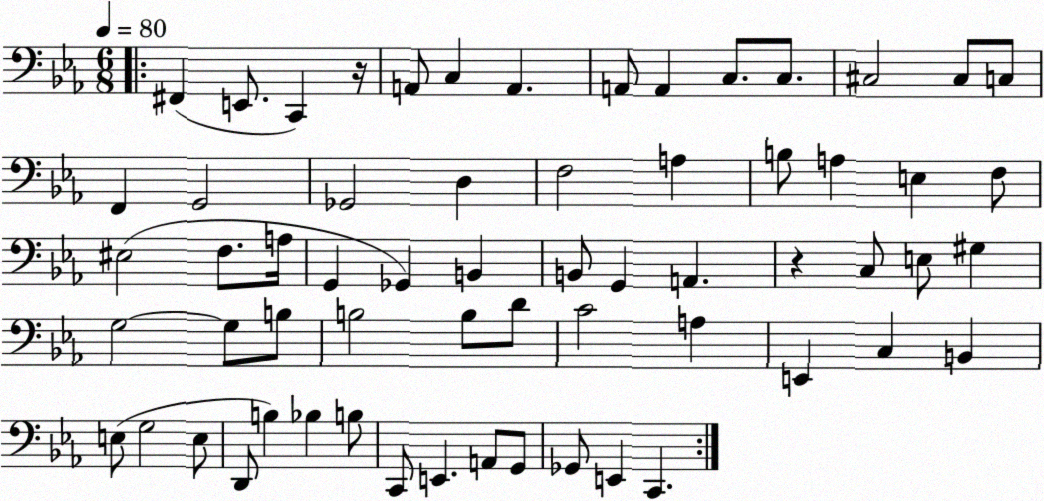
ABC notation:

X:1
T:
M:6/8
L:1/8
Q:1/4=80
K:Eb clef=bass
|: (^F,,2 =E,,3/2 C,,2) z/2 | =A,, C,2 =A,,3 | =A,, =A,,2 C,3/2 C,3/2 | ^C,4 ^C, =C, |
F,,2 G,,4 | _G,,4 D,2 | F,4 =A,2 | =B, =A,2 =E,2 F, |
(^E,4 F,3/2 =A,/2 | G,,2 _G,,2) =B,,2 | =B,, G,,2 =A,,3 | z2 C, =E, ^G,2 |
G,4- G, =B, | =B,4 =B, D | C4 =A,2 | =E,,2 C,2 =B,,2 |
(=E, G,4 =E, | D,, =B,2) _B,2 =B, | C,, =E,,3 =A,, G,, | _G,, =E,,2 C,,3 :|